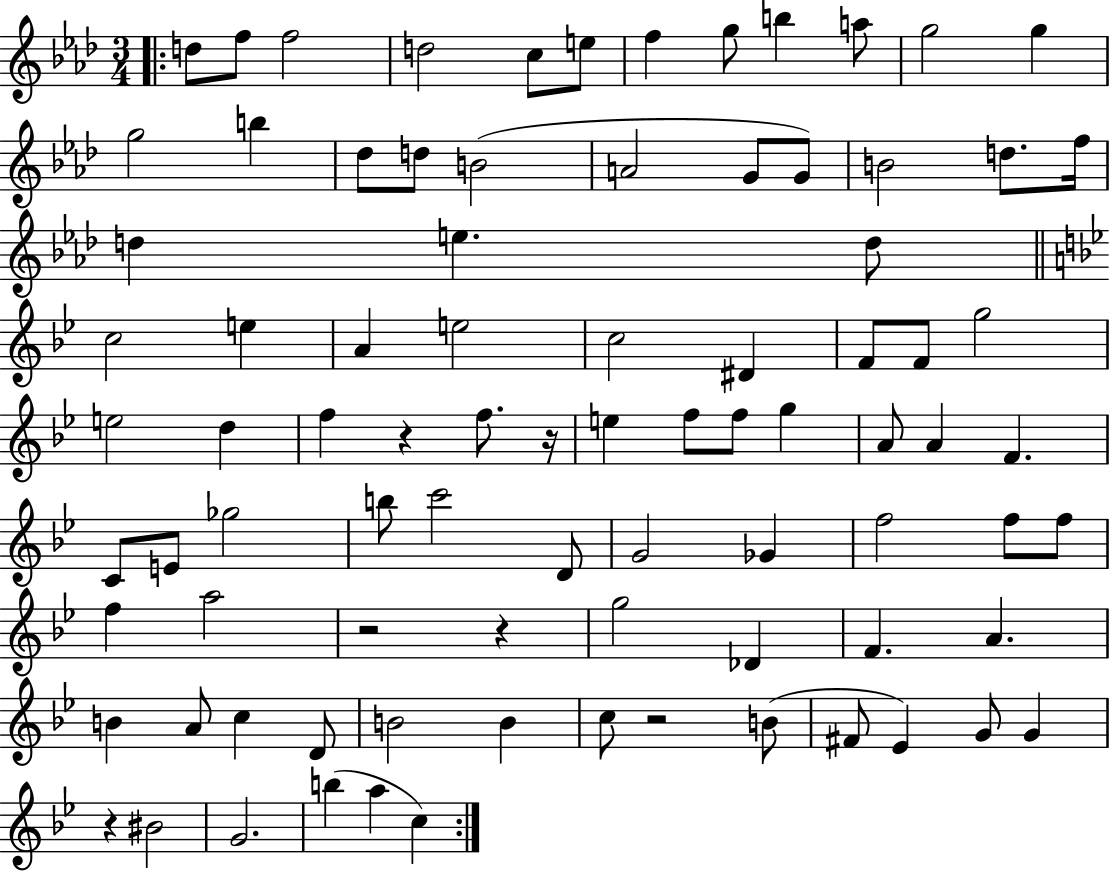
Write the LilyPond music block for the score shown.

{
  \clef treble
  \numericTimeSignature
  \time 3/4
  \key aes \major
  \repeat volta 2 { \bar ".|:" d''8 f''8 f''2 | d''2 c''8 e''8 | f''4 g''8 b''4 a''8 | g''2 g''4 | \break g''2 b''4 | des''8 d''8 b'2( | a'2 g'8 g'8) | b'2 d''8. f''16 | \break d''4 e''4. d''8 | \bar "||" \break \key bes \major c''2 e''4 | a'4 e''2 | c''2 dis'4 | f'8 f'8 g''2 | \break e''2 d''4 | f''4 r4 f''8. r16 | e''4 f''8 f''8 g''4 | a'8 a'4 f'4. | \break c'8 e'8 ges''2 | b''8 c'''2 d'8 | g'2 ges'4 | f''2 f''8 f''8 | \break f''4 a''2 | r2 r4 | g''2 des'4 | f'4. a'4. | \break b'4 a'8 c''4 d'8 | b'2 b'4 | c''8 r2 b'8( | fis'8 ees'4) g'8 g'4 | \break r4 bis'2 | g'2. | b''4( a''4 c''4) | }
}